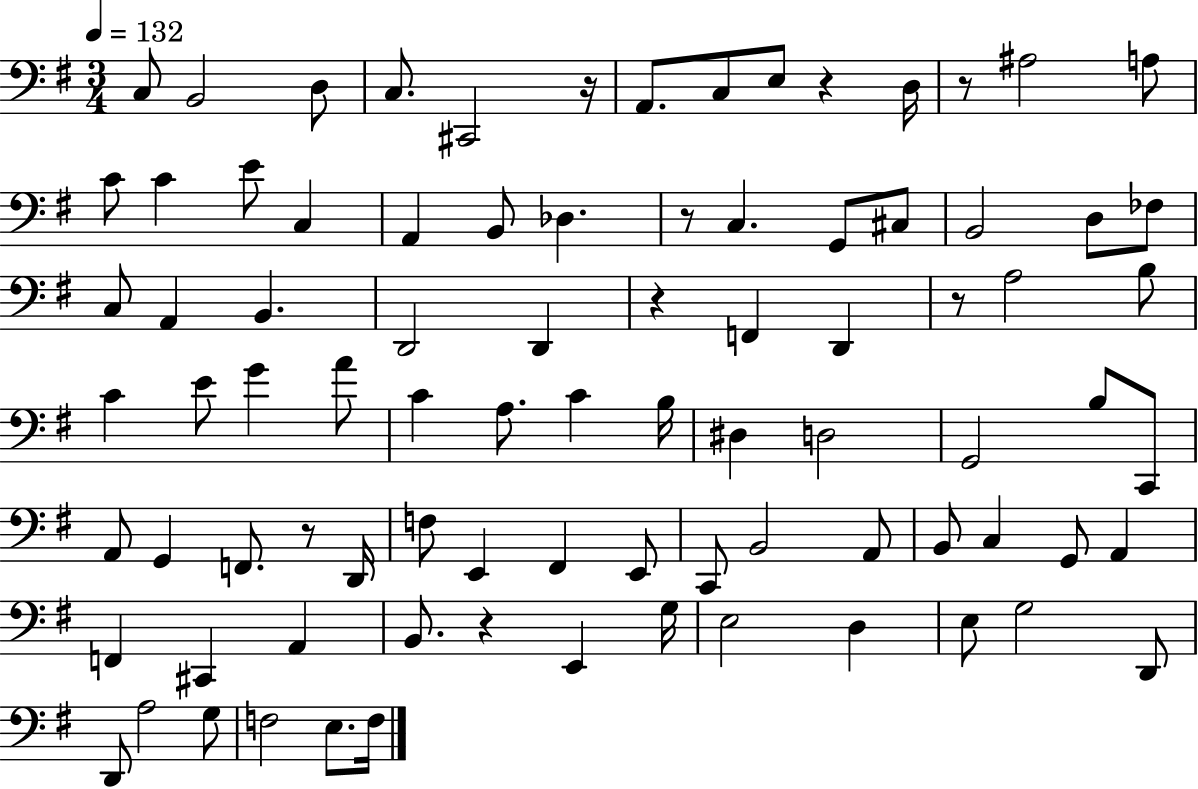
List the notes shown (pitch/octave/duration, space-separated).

C3/e B2/h D3/e C3/e. C#2/h R/s A2/e. C3/e E3/e R/q D3/s R/e A#3/h A3/e C4/e C4/q E4/e C3/q A2/q B2/e Db3/q. R/e C3/q. G2/e C#3/e B2/h D3/e Fb3/e C3/e A2/q B2/q. D2/h D2/q R/q F2/q D2/q R/e A3/h B3/e C4/q E4/e G4/q A4/e C4/q A3/e. C4/q B3/s D#3/q D3/h G2/h B3/e C2/e A2/e G2/q F2/e. R/e D2/s F3/e E2/q F#2/q E2/e C2/e B2/h A2/e B2/e C3/q G2/e A2/q F2/q C#2/q A2/q B2/e. R/q E2/q G3/s E3/h D3/q E3/e G3/h D2/e D2/e A3/h G3/e F3/h E3/e. F3/s